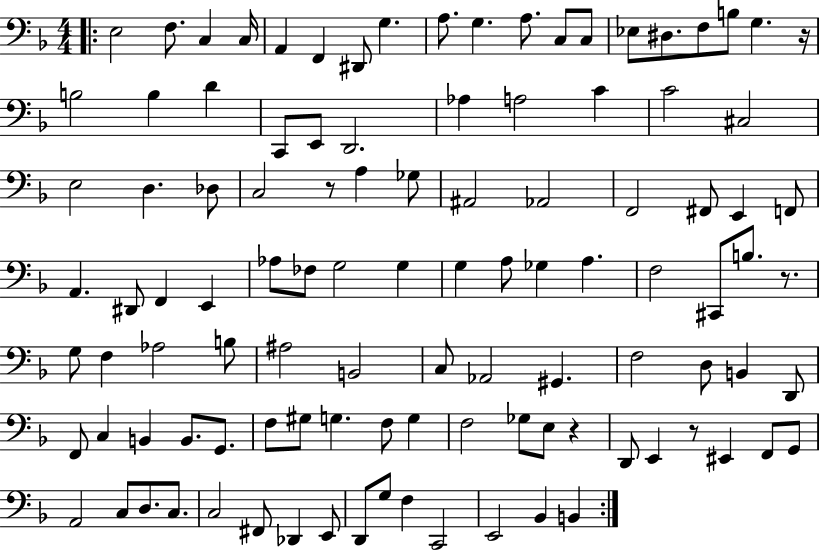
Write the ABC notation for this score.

X:1
T:
M:4/4
L:1/8
K:F clef=bass
|: E,4 F,3/2 C,2 C,/2 | A,,2 F,,2 ^D,, G,3 | A,3/2 G,3 A,3/2 C, C, | _E, ^D,3/2 F, =B, G,3 z/2 |
=B,4 =B,2 D2 | C,, E,, D,,6 | _A,2 =A,4 C2 | C4 ^C,4 |
E,4 D,3 _D, | C,4 z A,2 _G, | ^A,,4 _A,,4 | F,,4 ^F,, E,,2 =F,, |
A,,3 ^D,, F,,2 E,,2 | _A, _F, G,4 G,2 | G,2 A, _G,2 A,3 | F,4 ^C,, =B,3/2 z3/2 |
G, F,2 _A,4 =B, | ^A,4 =B,,4 | C, _A,,4 ^G,,3 | F,4 D, =B,,2 D,, |
F,, C,2 =B,,2 =B,,3/2 G,,3/2 | F, ^G, =G,3 F, =G,2 | F,4 _G, E, z2 | D,, E,,2 z ^E,,2 F,, G,, |
A,,4 C, D,3/2 C,3/2 | C,4 ^F,, _D,,2 E,, | D,, G, F,2 C,,4 | E,,4 B,,2 =B,,2 :|